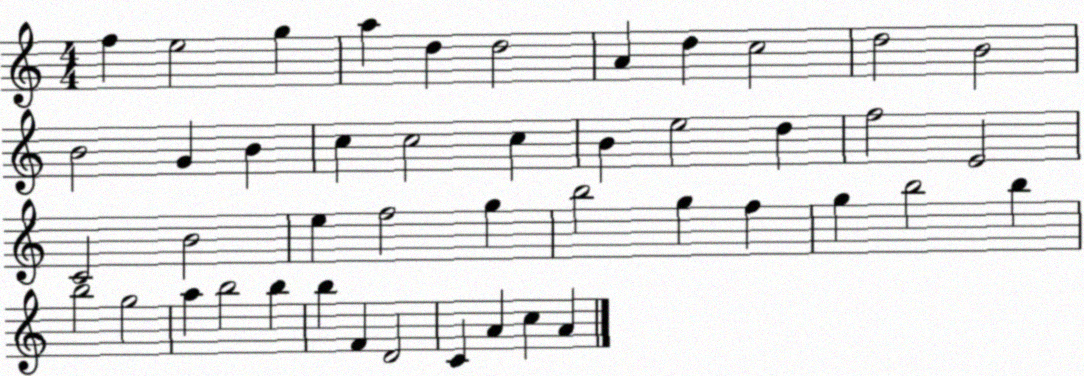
X:1
T:
M:4/4
L:1/8
K:C
f2 e4 g2 | a2 d2 d4 | A2 d2 c4 | d4 B4 |
B4 G2 B2 | c2 c4 c2 | B2 e4 d2 | f4 E4 |
C4 B4 | e2 f4 g2 | b4 g2 f2 | g2 b4 b2 |
b4 g4 | a2 b4 b2 | b2 F2 D4 | C2 A2 c2 A2 |]